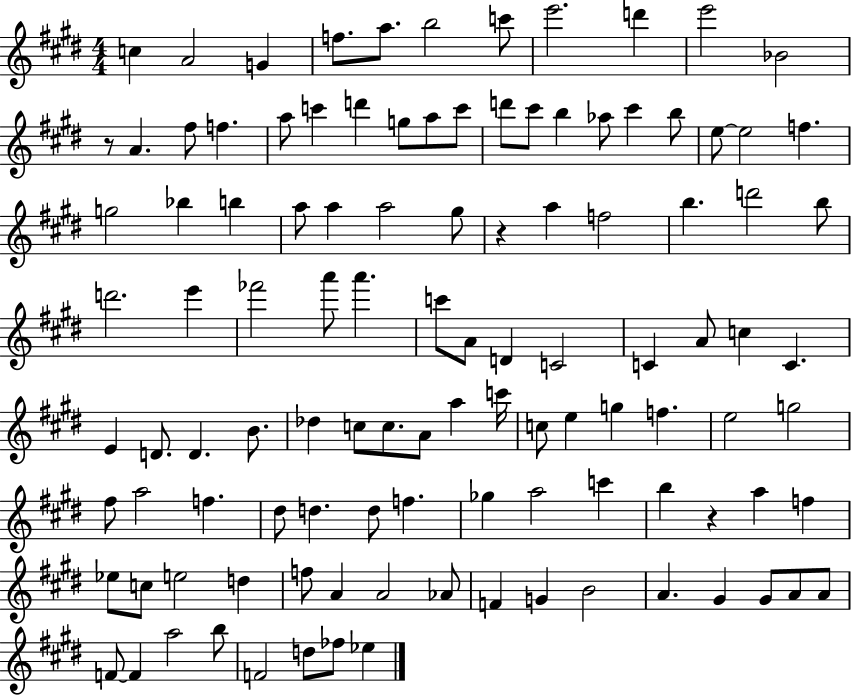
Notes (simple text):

C5/q A4/h G4/q F5/e. A5/e. B5/h C6/e E6/h. D6/q E6/h Bb4/h R/e A4/q. F#5/e F5/q. A5/e C6/q D6/q G5/e A5/e C6/e D6/e C#6/e B5/q Ab5/e C#6/q B5/e E5/e E5/h F5/q. G5/h Bb5/q B5/q A5/e A5/q A5/h G#5/e R/q A5/q F5/h B5/q. D6/h B5/e D6/h. E6/q Fb6/h A6/e A6/q. C6/e A4/e D4/q C4/h C4/q A4/e C5/q C4/q. E4/q D4/e. D4/q. B4/e. Db5/q C5/e C5/e. A4/e A5/q C6/s C5/e E5/q G5/q F5/q. E5/h G5/h F#5/e A5/h F5/q. D#5/e D5/q. D5/e F5/q. Gb5/q A5/h C6/q B5/q R/q A5/q F5/q Eb5/e C5/e E5/h D5/q F5/e A4/q A4/h Ab4/e F4/q G4/q B4/h A4/q. G#4/q G#4/e A4/e A4/e F4/e F4/q A5/h B5/e F4/h D5/e Fb5/e Eb5/q